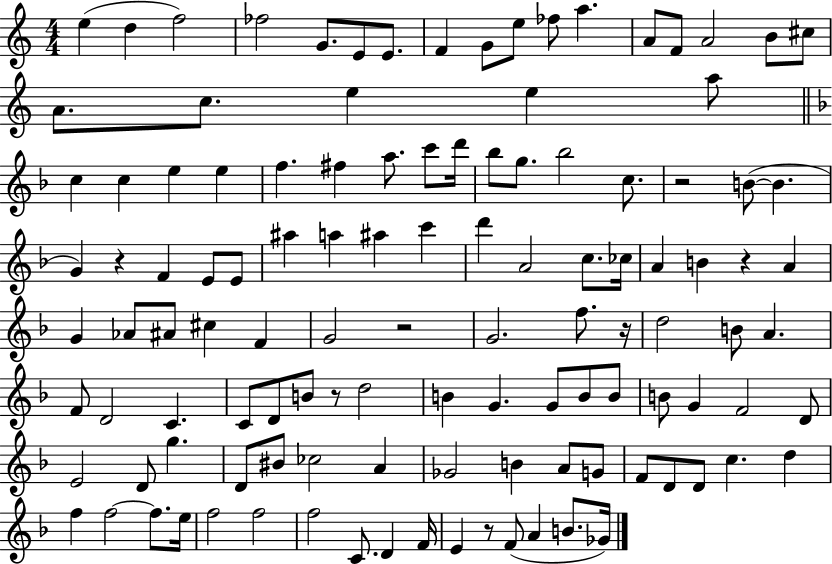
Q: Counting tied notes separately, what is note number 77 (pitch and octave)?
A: G4